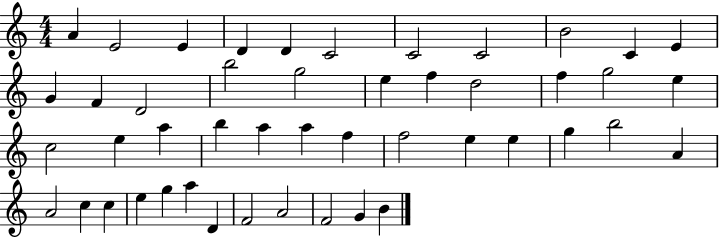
{
  \clef treble
  \numericTimeSignature
  \time 4/4
  \key c \major
  a'4 e'2 e'4 | d'4 d'4 c'2 | c'2 c'2 | b'2 c'4 e'4 | \break g'4 f'4 d'2 | b''2 g''2 | e''4 f''4 d''2 | f''4 g''2 e''4 | \break c''2 e''4 a''4 | b''4 a''4 a''4 f''4 | f''2 e''4 e''4 | g''4 b''2 a'4 | \break a'2 c''4 c''4 | e''4 g''4 a''4 d'4 | f'2 a'2 | f'2 g'4 b'4 | \break \bar "|."
}